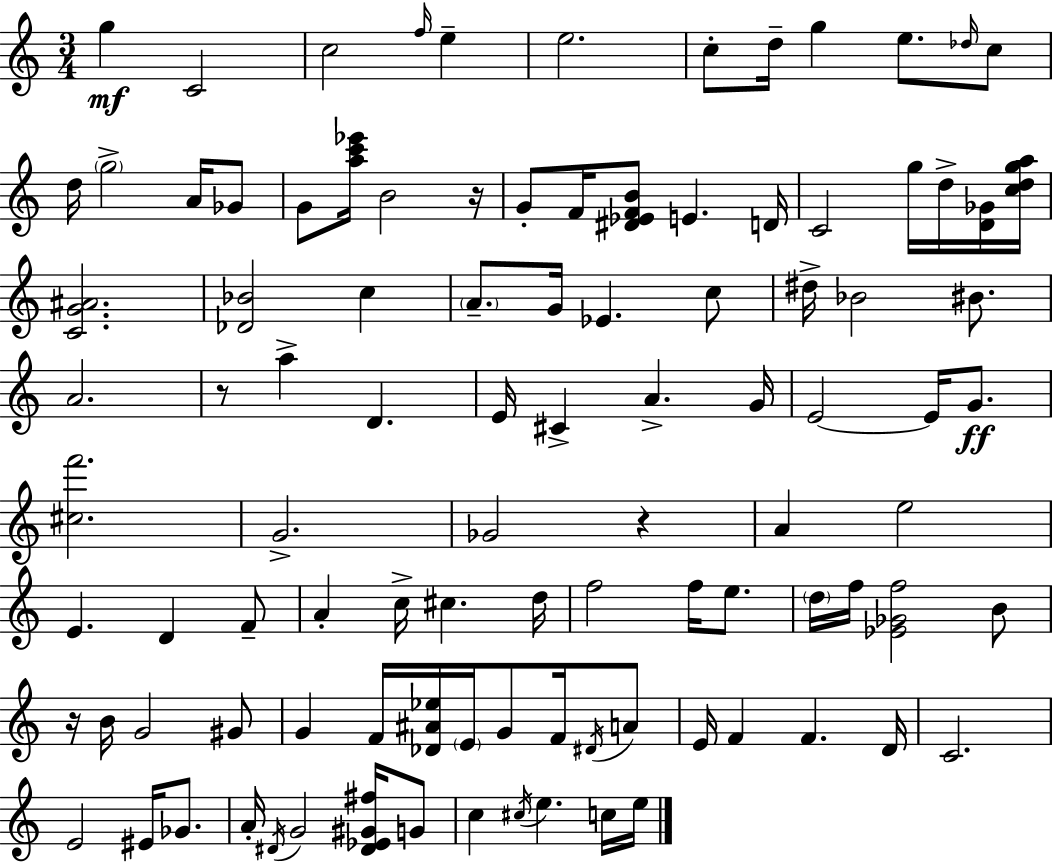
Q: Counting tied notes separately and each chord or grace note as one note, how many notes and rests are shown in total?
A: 101